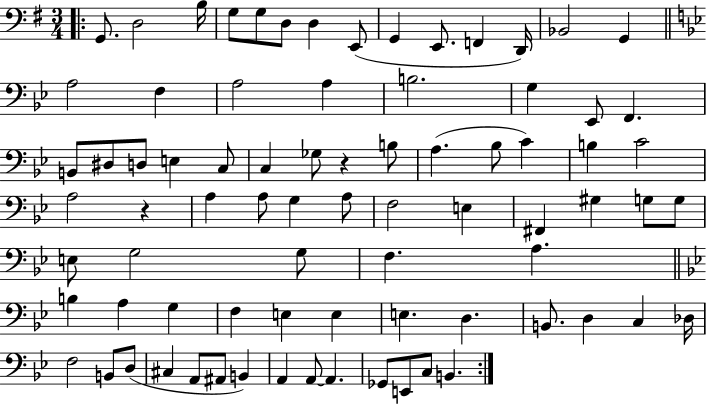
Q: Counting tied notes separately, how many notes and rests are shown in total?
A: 79